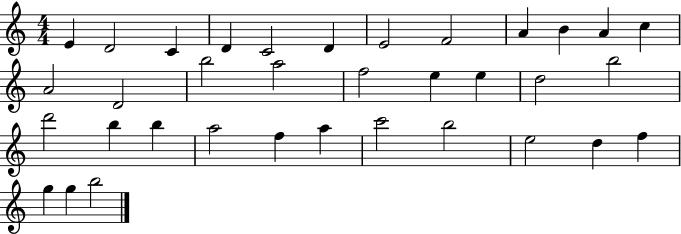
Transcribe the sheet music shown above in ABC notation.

X:1
T:
M:4/4
L:1/8
K:C
E2 D4 C2 | D2 C4 D2 | E4 F4 | A2 B2 A2 c2 |
A4 D4 | b4 a4 | f4 e2 e2 | d4 b4 |
d'4 b2 b2 | a4 f2 a2 | c'4 b4 | e4 d2 f2 |
g2 g2 b4 |]